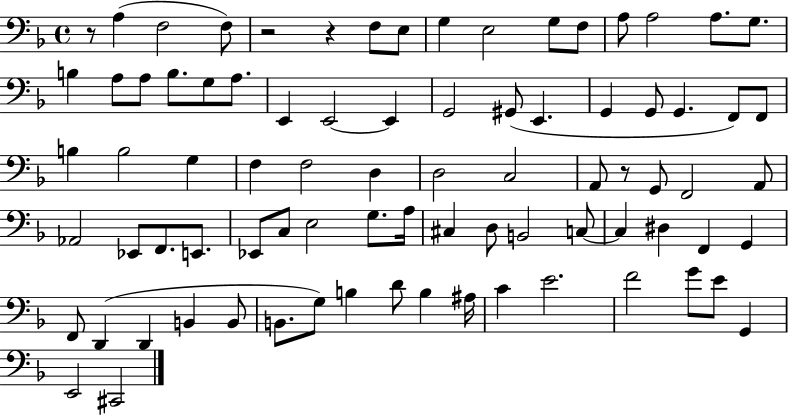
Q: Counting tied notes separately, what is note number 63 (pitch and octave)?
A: B2